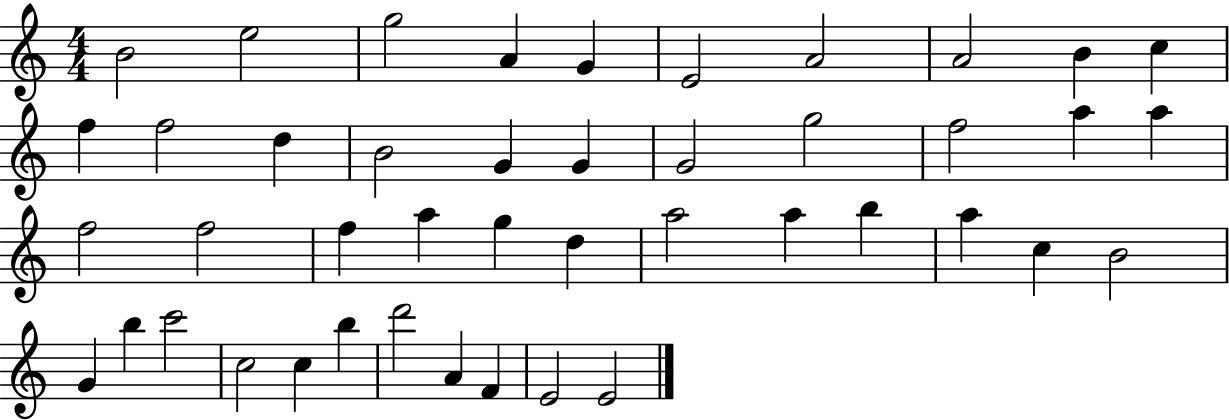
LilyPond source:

{
  \clef treble
  \numericTimeSignature
  \time 4/4
  \key c \major
  b'2 e''2 | g''2 a'4 g'4 | e'2 a'2 | a'2 b'4 c''4 | \break f''4 f''2 d''4 | b'2 g'4 g'4 | g'2 g''2 | f''2 a''4 a''4 | \break f''2 f''2 | f''4 a''4 g''4 d''4 | a''2 a''4 b''4 | a''4 c''4 b'2 | \break g'4 b''4 c'''2 | c''2 c''4 b''4 | d'''2 a'4 f'4 | e'2 e'2 | \break \bar "|."
}